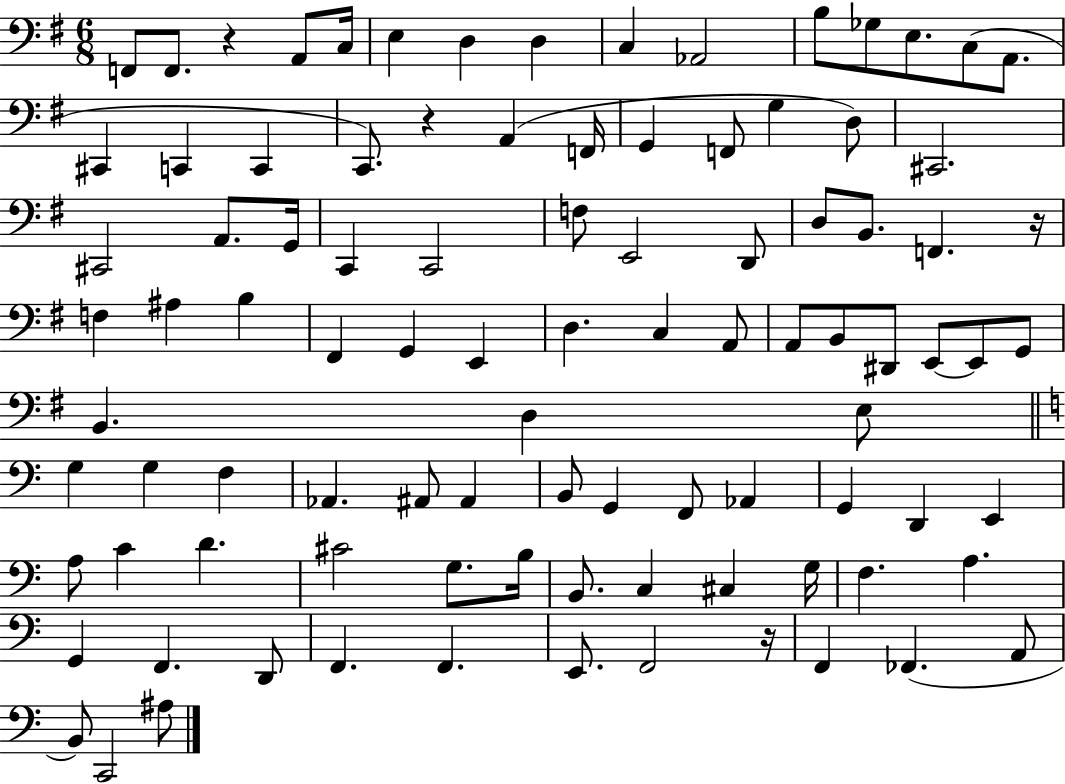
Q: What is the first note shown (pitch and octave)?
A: F2